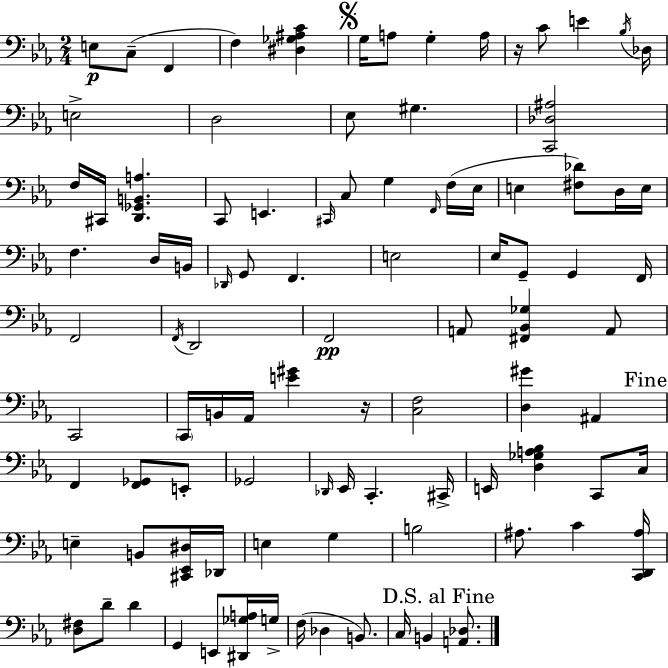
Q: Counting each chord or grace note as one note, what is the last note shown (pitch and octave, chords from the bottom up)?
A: [A2,Db3]